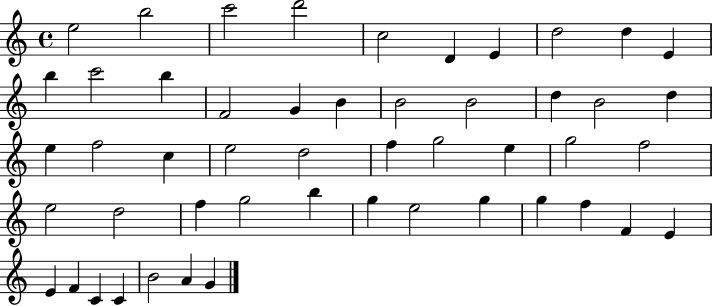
E5/h B5/h C6/h D6/h C5/h D4/q E4/q D5/h D5/q E4/q B5/q C6/h B5/q F4/h G4/q B4/q B4/h B4/h D5/q B4/h D5/q E5/q F5/h C5/q E5/h D5/h F5/q G5/h E5/q G5/h F5/h E5/h D5/h F5/q G5/h B5/q G5/q E5/h G5/q G5/q F5/q F4/q E4/q E4/q F4/q C4/q C4/q B4/h A4/q G4/q